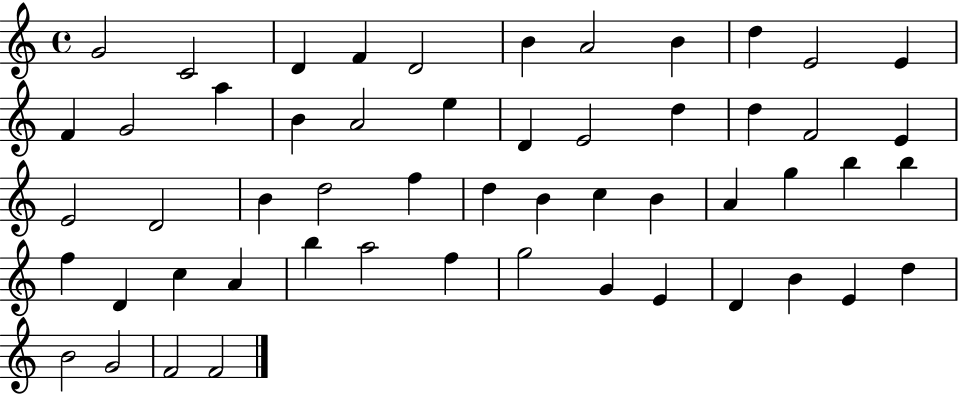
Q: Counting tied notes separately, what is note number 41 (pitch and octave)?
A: B5